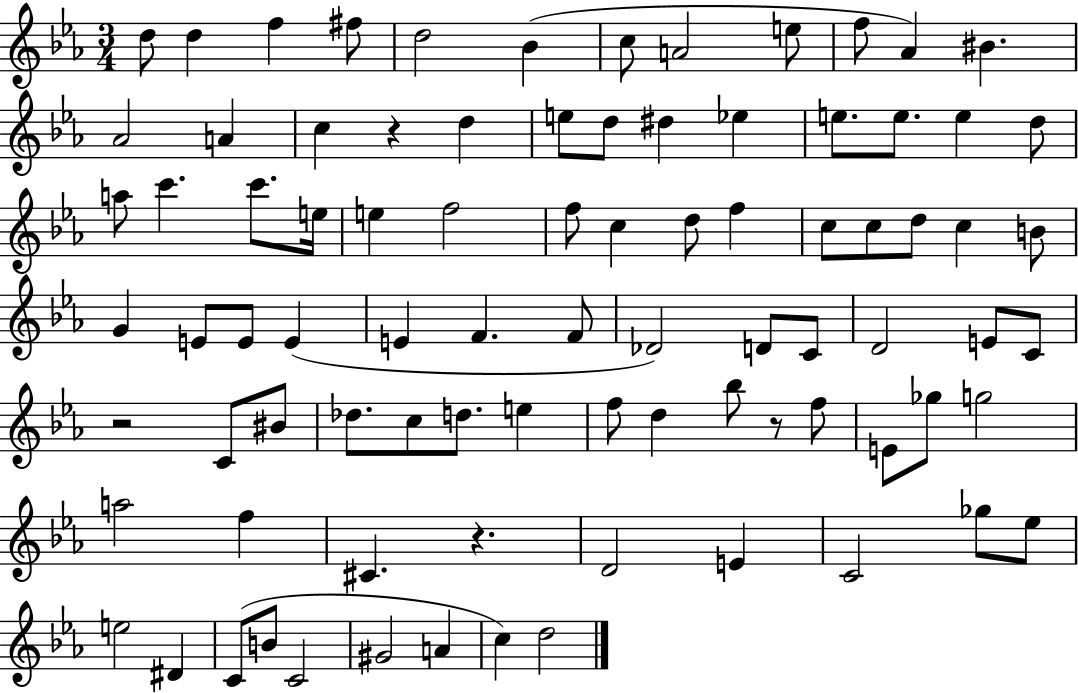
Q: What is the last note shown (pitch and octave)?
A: D5